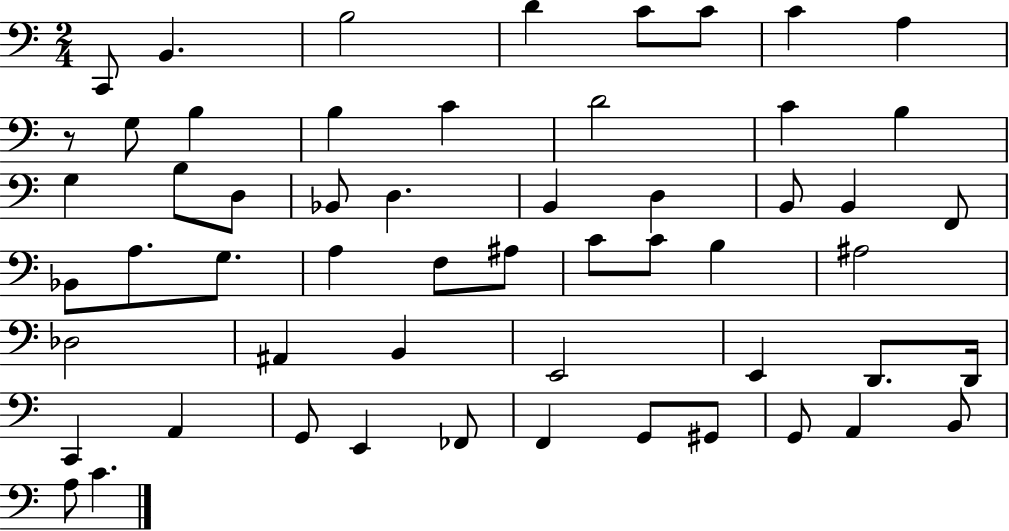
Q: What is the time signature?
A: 2/4